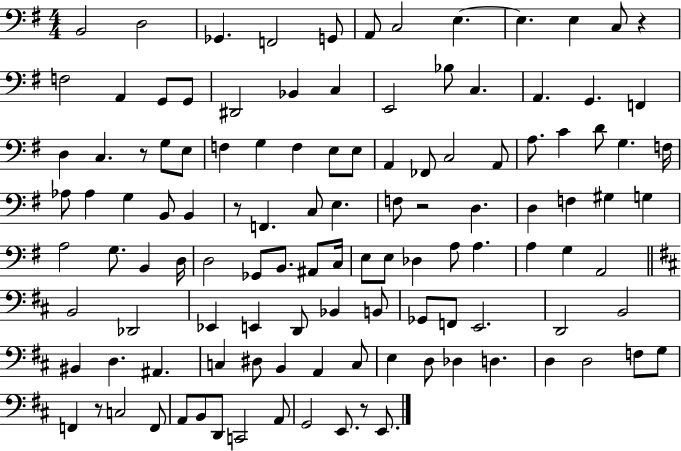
B2/h D3/h Gb2/q. F2/h G2/e A2/e C3/h E3/q. E3/q. E3/q C3/e R/q F3/h A2/q G2/e G2/e D#2/h Bb2/q C3/q E2/h Bb3/e C3/q. A2/q. G2/q. F2/q D3/q C3/q. R/e G3/e E3/e F3/q G3/q F3/q E3/e E3/e A2/q Fb2/e C3/h A2/e A3/e. C4/q D4/e G3/q. F3/s Ab3/e Ab3/q G3/q B2/e B2/q R/e F2/q. C3/e E3/q. F3/e R/h D3/q. D3/q F3/q G#3/q G3/q A3/h G3/e. B2/q D3/s D3/h Gb2/e B2/e. A#2/e C3/s E3/e E3/e Db3/q A3/e A3/q. A3/q G3/q A2/h B2/h Db2/h Eb2/q E2/q D2/e Bb2/q B2/e Gb2/e F2/e E2/h. D2/h B2/h B#2/q D3/q. A#2/q. C3/q D#3/e B2/q A2/q C3/e E3/q D3/e Db3/q D3/q. D3/q D3/h F3/e G3/e F2/q R/e C3/h F2/e A2/e B2/e D2/e C2/h A2/e G2/h E2/e. R/e E2/e.